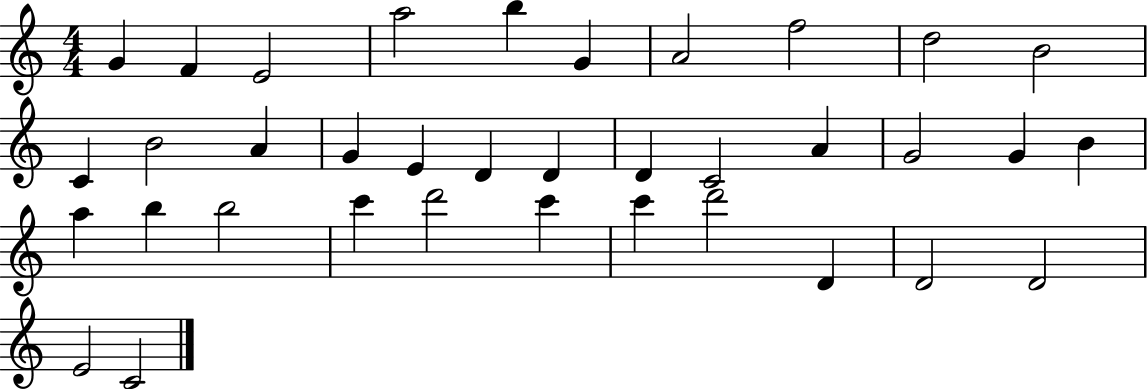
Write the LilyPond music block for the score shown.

{
  \clef treble
  \numericTimeSignature
  \time 4/4
  \key c \major
  g'4 f'4 e'2 | a''2 b''4 g'4 | a'2 f''2 | d''2 b'2 | \break c'4 b'2 a'4 | g'4 e'4 d'4 d'4 | d'4 c'2 a'4 | g'2 g'4 b'4 | \break a''4 b''4 b''2 | c'''4 d'''2 c'''4 | c'''4 d'''2 d'4 | d'2 d'2 | \break e'2 c'2 | \bar "|."
}